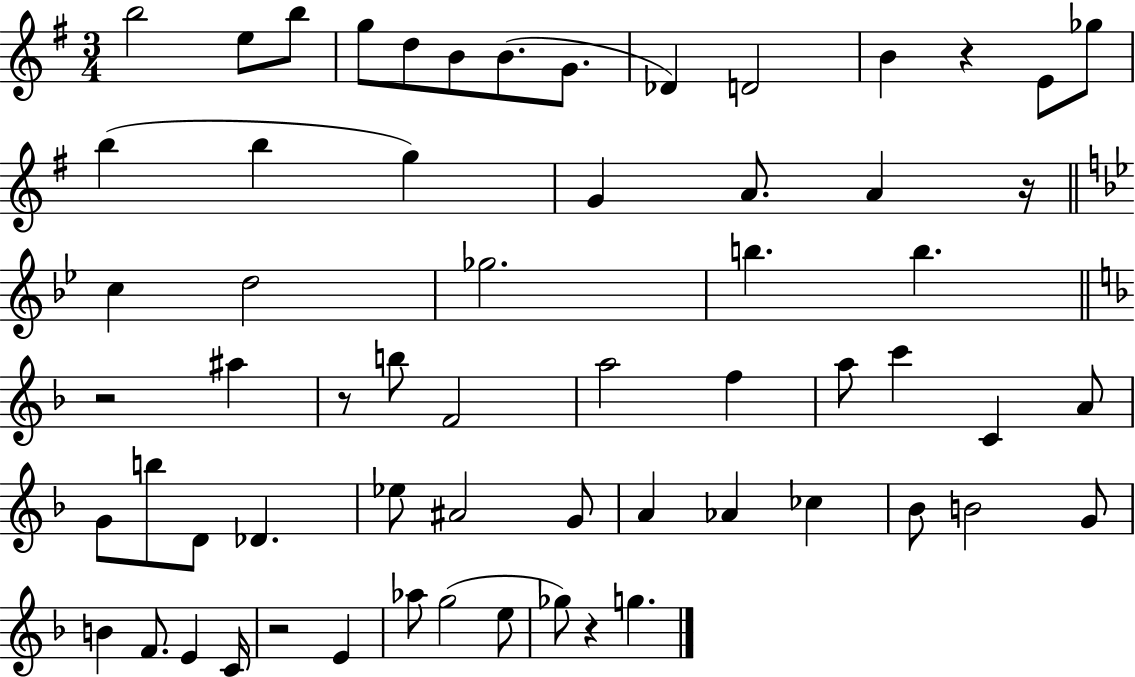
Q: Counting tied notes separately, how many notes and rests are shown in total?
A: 62